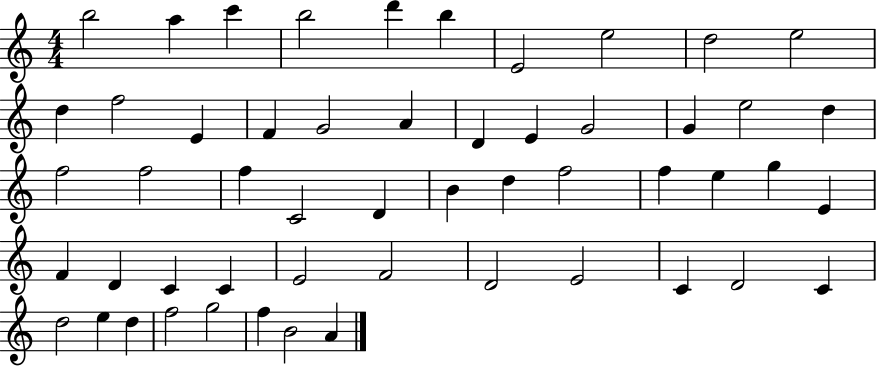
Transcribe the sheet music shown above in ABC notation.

X:1
T:
M:4/4
L:1/8
K:C
b4 a2 c'2 | b4 d'2 b2 | E4 e4 | d4 e4 |
d2 f4 E2 | F2 G4 A2 | D2 E2 G4 | G2 e4 d2 |
f4 f4 | f2 C4 D2 | B2 d2 f4 | f2 e2 g2 E2 |
F2 D2 C2 C2 | E4 F4 | D4 E4 | C2 D4 C2 |
d4 e2 d2 | f4 g4 | f2 B4 A2 |]